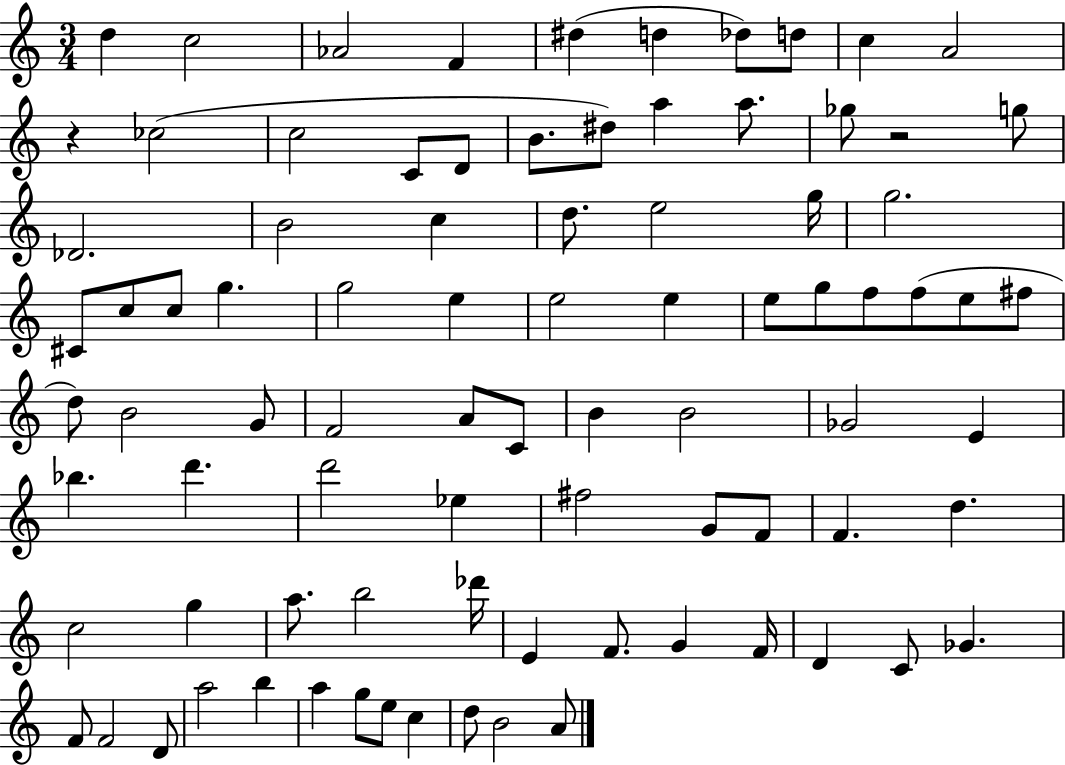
{
  \clef treble
  \numericTimeSignature
  \time 3/4
  \key c \major
  d''4 c''2 | aes'2 f'4 | dis''4( d''4 des''8) d''8 | c''4 a'2 | \break r4 ces''2( | c''2 c'8 d'8 | b'8. dis''8) a''4 a''8. | ges''8 r2 g''8 | \break des'2. | b'2 c''4 | d''8. e''2 g''16 | g''2. | \break cis'8 c''8 c''8 g''4. | g''2 e''4 | e''2 e''4 | e''8 g''8 f''8 f''8( e''8 fis''8 | \break d''8) b'2 g'8 | f'2 a'8 c'8 | b'4 b'2 | ges'2 e'4 | \break bes''4. d'''4. | d'''2 ees''4 | fis''2 g'8 f'8 | f'4. d''4. | \break c''2 g''4 | a''8. b''2 des'''16 | e'4 f'8. g'4 f'16 | d'4 c'8 ges'4. | \break f'8 f'2 d'8 | a''2 b''4 | a''4 g''8 e''8 c''4 | d''8 b'2 a'8 | \break \bar "|."
}